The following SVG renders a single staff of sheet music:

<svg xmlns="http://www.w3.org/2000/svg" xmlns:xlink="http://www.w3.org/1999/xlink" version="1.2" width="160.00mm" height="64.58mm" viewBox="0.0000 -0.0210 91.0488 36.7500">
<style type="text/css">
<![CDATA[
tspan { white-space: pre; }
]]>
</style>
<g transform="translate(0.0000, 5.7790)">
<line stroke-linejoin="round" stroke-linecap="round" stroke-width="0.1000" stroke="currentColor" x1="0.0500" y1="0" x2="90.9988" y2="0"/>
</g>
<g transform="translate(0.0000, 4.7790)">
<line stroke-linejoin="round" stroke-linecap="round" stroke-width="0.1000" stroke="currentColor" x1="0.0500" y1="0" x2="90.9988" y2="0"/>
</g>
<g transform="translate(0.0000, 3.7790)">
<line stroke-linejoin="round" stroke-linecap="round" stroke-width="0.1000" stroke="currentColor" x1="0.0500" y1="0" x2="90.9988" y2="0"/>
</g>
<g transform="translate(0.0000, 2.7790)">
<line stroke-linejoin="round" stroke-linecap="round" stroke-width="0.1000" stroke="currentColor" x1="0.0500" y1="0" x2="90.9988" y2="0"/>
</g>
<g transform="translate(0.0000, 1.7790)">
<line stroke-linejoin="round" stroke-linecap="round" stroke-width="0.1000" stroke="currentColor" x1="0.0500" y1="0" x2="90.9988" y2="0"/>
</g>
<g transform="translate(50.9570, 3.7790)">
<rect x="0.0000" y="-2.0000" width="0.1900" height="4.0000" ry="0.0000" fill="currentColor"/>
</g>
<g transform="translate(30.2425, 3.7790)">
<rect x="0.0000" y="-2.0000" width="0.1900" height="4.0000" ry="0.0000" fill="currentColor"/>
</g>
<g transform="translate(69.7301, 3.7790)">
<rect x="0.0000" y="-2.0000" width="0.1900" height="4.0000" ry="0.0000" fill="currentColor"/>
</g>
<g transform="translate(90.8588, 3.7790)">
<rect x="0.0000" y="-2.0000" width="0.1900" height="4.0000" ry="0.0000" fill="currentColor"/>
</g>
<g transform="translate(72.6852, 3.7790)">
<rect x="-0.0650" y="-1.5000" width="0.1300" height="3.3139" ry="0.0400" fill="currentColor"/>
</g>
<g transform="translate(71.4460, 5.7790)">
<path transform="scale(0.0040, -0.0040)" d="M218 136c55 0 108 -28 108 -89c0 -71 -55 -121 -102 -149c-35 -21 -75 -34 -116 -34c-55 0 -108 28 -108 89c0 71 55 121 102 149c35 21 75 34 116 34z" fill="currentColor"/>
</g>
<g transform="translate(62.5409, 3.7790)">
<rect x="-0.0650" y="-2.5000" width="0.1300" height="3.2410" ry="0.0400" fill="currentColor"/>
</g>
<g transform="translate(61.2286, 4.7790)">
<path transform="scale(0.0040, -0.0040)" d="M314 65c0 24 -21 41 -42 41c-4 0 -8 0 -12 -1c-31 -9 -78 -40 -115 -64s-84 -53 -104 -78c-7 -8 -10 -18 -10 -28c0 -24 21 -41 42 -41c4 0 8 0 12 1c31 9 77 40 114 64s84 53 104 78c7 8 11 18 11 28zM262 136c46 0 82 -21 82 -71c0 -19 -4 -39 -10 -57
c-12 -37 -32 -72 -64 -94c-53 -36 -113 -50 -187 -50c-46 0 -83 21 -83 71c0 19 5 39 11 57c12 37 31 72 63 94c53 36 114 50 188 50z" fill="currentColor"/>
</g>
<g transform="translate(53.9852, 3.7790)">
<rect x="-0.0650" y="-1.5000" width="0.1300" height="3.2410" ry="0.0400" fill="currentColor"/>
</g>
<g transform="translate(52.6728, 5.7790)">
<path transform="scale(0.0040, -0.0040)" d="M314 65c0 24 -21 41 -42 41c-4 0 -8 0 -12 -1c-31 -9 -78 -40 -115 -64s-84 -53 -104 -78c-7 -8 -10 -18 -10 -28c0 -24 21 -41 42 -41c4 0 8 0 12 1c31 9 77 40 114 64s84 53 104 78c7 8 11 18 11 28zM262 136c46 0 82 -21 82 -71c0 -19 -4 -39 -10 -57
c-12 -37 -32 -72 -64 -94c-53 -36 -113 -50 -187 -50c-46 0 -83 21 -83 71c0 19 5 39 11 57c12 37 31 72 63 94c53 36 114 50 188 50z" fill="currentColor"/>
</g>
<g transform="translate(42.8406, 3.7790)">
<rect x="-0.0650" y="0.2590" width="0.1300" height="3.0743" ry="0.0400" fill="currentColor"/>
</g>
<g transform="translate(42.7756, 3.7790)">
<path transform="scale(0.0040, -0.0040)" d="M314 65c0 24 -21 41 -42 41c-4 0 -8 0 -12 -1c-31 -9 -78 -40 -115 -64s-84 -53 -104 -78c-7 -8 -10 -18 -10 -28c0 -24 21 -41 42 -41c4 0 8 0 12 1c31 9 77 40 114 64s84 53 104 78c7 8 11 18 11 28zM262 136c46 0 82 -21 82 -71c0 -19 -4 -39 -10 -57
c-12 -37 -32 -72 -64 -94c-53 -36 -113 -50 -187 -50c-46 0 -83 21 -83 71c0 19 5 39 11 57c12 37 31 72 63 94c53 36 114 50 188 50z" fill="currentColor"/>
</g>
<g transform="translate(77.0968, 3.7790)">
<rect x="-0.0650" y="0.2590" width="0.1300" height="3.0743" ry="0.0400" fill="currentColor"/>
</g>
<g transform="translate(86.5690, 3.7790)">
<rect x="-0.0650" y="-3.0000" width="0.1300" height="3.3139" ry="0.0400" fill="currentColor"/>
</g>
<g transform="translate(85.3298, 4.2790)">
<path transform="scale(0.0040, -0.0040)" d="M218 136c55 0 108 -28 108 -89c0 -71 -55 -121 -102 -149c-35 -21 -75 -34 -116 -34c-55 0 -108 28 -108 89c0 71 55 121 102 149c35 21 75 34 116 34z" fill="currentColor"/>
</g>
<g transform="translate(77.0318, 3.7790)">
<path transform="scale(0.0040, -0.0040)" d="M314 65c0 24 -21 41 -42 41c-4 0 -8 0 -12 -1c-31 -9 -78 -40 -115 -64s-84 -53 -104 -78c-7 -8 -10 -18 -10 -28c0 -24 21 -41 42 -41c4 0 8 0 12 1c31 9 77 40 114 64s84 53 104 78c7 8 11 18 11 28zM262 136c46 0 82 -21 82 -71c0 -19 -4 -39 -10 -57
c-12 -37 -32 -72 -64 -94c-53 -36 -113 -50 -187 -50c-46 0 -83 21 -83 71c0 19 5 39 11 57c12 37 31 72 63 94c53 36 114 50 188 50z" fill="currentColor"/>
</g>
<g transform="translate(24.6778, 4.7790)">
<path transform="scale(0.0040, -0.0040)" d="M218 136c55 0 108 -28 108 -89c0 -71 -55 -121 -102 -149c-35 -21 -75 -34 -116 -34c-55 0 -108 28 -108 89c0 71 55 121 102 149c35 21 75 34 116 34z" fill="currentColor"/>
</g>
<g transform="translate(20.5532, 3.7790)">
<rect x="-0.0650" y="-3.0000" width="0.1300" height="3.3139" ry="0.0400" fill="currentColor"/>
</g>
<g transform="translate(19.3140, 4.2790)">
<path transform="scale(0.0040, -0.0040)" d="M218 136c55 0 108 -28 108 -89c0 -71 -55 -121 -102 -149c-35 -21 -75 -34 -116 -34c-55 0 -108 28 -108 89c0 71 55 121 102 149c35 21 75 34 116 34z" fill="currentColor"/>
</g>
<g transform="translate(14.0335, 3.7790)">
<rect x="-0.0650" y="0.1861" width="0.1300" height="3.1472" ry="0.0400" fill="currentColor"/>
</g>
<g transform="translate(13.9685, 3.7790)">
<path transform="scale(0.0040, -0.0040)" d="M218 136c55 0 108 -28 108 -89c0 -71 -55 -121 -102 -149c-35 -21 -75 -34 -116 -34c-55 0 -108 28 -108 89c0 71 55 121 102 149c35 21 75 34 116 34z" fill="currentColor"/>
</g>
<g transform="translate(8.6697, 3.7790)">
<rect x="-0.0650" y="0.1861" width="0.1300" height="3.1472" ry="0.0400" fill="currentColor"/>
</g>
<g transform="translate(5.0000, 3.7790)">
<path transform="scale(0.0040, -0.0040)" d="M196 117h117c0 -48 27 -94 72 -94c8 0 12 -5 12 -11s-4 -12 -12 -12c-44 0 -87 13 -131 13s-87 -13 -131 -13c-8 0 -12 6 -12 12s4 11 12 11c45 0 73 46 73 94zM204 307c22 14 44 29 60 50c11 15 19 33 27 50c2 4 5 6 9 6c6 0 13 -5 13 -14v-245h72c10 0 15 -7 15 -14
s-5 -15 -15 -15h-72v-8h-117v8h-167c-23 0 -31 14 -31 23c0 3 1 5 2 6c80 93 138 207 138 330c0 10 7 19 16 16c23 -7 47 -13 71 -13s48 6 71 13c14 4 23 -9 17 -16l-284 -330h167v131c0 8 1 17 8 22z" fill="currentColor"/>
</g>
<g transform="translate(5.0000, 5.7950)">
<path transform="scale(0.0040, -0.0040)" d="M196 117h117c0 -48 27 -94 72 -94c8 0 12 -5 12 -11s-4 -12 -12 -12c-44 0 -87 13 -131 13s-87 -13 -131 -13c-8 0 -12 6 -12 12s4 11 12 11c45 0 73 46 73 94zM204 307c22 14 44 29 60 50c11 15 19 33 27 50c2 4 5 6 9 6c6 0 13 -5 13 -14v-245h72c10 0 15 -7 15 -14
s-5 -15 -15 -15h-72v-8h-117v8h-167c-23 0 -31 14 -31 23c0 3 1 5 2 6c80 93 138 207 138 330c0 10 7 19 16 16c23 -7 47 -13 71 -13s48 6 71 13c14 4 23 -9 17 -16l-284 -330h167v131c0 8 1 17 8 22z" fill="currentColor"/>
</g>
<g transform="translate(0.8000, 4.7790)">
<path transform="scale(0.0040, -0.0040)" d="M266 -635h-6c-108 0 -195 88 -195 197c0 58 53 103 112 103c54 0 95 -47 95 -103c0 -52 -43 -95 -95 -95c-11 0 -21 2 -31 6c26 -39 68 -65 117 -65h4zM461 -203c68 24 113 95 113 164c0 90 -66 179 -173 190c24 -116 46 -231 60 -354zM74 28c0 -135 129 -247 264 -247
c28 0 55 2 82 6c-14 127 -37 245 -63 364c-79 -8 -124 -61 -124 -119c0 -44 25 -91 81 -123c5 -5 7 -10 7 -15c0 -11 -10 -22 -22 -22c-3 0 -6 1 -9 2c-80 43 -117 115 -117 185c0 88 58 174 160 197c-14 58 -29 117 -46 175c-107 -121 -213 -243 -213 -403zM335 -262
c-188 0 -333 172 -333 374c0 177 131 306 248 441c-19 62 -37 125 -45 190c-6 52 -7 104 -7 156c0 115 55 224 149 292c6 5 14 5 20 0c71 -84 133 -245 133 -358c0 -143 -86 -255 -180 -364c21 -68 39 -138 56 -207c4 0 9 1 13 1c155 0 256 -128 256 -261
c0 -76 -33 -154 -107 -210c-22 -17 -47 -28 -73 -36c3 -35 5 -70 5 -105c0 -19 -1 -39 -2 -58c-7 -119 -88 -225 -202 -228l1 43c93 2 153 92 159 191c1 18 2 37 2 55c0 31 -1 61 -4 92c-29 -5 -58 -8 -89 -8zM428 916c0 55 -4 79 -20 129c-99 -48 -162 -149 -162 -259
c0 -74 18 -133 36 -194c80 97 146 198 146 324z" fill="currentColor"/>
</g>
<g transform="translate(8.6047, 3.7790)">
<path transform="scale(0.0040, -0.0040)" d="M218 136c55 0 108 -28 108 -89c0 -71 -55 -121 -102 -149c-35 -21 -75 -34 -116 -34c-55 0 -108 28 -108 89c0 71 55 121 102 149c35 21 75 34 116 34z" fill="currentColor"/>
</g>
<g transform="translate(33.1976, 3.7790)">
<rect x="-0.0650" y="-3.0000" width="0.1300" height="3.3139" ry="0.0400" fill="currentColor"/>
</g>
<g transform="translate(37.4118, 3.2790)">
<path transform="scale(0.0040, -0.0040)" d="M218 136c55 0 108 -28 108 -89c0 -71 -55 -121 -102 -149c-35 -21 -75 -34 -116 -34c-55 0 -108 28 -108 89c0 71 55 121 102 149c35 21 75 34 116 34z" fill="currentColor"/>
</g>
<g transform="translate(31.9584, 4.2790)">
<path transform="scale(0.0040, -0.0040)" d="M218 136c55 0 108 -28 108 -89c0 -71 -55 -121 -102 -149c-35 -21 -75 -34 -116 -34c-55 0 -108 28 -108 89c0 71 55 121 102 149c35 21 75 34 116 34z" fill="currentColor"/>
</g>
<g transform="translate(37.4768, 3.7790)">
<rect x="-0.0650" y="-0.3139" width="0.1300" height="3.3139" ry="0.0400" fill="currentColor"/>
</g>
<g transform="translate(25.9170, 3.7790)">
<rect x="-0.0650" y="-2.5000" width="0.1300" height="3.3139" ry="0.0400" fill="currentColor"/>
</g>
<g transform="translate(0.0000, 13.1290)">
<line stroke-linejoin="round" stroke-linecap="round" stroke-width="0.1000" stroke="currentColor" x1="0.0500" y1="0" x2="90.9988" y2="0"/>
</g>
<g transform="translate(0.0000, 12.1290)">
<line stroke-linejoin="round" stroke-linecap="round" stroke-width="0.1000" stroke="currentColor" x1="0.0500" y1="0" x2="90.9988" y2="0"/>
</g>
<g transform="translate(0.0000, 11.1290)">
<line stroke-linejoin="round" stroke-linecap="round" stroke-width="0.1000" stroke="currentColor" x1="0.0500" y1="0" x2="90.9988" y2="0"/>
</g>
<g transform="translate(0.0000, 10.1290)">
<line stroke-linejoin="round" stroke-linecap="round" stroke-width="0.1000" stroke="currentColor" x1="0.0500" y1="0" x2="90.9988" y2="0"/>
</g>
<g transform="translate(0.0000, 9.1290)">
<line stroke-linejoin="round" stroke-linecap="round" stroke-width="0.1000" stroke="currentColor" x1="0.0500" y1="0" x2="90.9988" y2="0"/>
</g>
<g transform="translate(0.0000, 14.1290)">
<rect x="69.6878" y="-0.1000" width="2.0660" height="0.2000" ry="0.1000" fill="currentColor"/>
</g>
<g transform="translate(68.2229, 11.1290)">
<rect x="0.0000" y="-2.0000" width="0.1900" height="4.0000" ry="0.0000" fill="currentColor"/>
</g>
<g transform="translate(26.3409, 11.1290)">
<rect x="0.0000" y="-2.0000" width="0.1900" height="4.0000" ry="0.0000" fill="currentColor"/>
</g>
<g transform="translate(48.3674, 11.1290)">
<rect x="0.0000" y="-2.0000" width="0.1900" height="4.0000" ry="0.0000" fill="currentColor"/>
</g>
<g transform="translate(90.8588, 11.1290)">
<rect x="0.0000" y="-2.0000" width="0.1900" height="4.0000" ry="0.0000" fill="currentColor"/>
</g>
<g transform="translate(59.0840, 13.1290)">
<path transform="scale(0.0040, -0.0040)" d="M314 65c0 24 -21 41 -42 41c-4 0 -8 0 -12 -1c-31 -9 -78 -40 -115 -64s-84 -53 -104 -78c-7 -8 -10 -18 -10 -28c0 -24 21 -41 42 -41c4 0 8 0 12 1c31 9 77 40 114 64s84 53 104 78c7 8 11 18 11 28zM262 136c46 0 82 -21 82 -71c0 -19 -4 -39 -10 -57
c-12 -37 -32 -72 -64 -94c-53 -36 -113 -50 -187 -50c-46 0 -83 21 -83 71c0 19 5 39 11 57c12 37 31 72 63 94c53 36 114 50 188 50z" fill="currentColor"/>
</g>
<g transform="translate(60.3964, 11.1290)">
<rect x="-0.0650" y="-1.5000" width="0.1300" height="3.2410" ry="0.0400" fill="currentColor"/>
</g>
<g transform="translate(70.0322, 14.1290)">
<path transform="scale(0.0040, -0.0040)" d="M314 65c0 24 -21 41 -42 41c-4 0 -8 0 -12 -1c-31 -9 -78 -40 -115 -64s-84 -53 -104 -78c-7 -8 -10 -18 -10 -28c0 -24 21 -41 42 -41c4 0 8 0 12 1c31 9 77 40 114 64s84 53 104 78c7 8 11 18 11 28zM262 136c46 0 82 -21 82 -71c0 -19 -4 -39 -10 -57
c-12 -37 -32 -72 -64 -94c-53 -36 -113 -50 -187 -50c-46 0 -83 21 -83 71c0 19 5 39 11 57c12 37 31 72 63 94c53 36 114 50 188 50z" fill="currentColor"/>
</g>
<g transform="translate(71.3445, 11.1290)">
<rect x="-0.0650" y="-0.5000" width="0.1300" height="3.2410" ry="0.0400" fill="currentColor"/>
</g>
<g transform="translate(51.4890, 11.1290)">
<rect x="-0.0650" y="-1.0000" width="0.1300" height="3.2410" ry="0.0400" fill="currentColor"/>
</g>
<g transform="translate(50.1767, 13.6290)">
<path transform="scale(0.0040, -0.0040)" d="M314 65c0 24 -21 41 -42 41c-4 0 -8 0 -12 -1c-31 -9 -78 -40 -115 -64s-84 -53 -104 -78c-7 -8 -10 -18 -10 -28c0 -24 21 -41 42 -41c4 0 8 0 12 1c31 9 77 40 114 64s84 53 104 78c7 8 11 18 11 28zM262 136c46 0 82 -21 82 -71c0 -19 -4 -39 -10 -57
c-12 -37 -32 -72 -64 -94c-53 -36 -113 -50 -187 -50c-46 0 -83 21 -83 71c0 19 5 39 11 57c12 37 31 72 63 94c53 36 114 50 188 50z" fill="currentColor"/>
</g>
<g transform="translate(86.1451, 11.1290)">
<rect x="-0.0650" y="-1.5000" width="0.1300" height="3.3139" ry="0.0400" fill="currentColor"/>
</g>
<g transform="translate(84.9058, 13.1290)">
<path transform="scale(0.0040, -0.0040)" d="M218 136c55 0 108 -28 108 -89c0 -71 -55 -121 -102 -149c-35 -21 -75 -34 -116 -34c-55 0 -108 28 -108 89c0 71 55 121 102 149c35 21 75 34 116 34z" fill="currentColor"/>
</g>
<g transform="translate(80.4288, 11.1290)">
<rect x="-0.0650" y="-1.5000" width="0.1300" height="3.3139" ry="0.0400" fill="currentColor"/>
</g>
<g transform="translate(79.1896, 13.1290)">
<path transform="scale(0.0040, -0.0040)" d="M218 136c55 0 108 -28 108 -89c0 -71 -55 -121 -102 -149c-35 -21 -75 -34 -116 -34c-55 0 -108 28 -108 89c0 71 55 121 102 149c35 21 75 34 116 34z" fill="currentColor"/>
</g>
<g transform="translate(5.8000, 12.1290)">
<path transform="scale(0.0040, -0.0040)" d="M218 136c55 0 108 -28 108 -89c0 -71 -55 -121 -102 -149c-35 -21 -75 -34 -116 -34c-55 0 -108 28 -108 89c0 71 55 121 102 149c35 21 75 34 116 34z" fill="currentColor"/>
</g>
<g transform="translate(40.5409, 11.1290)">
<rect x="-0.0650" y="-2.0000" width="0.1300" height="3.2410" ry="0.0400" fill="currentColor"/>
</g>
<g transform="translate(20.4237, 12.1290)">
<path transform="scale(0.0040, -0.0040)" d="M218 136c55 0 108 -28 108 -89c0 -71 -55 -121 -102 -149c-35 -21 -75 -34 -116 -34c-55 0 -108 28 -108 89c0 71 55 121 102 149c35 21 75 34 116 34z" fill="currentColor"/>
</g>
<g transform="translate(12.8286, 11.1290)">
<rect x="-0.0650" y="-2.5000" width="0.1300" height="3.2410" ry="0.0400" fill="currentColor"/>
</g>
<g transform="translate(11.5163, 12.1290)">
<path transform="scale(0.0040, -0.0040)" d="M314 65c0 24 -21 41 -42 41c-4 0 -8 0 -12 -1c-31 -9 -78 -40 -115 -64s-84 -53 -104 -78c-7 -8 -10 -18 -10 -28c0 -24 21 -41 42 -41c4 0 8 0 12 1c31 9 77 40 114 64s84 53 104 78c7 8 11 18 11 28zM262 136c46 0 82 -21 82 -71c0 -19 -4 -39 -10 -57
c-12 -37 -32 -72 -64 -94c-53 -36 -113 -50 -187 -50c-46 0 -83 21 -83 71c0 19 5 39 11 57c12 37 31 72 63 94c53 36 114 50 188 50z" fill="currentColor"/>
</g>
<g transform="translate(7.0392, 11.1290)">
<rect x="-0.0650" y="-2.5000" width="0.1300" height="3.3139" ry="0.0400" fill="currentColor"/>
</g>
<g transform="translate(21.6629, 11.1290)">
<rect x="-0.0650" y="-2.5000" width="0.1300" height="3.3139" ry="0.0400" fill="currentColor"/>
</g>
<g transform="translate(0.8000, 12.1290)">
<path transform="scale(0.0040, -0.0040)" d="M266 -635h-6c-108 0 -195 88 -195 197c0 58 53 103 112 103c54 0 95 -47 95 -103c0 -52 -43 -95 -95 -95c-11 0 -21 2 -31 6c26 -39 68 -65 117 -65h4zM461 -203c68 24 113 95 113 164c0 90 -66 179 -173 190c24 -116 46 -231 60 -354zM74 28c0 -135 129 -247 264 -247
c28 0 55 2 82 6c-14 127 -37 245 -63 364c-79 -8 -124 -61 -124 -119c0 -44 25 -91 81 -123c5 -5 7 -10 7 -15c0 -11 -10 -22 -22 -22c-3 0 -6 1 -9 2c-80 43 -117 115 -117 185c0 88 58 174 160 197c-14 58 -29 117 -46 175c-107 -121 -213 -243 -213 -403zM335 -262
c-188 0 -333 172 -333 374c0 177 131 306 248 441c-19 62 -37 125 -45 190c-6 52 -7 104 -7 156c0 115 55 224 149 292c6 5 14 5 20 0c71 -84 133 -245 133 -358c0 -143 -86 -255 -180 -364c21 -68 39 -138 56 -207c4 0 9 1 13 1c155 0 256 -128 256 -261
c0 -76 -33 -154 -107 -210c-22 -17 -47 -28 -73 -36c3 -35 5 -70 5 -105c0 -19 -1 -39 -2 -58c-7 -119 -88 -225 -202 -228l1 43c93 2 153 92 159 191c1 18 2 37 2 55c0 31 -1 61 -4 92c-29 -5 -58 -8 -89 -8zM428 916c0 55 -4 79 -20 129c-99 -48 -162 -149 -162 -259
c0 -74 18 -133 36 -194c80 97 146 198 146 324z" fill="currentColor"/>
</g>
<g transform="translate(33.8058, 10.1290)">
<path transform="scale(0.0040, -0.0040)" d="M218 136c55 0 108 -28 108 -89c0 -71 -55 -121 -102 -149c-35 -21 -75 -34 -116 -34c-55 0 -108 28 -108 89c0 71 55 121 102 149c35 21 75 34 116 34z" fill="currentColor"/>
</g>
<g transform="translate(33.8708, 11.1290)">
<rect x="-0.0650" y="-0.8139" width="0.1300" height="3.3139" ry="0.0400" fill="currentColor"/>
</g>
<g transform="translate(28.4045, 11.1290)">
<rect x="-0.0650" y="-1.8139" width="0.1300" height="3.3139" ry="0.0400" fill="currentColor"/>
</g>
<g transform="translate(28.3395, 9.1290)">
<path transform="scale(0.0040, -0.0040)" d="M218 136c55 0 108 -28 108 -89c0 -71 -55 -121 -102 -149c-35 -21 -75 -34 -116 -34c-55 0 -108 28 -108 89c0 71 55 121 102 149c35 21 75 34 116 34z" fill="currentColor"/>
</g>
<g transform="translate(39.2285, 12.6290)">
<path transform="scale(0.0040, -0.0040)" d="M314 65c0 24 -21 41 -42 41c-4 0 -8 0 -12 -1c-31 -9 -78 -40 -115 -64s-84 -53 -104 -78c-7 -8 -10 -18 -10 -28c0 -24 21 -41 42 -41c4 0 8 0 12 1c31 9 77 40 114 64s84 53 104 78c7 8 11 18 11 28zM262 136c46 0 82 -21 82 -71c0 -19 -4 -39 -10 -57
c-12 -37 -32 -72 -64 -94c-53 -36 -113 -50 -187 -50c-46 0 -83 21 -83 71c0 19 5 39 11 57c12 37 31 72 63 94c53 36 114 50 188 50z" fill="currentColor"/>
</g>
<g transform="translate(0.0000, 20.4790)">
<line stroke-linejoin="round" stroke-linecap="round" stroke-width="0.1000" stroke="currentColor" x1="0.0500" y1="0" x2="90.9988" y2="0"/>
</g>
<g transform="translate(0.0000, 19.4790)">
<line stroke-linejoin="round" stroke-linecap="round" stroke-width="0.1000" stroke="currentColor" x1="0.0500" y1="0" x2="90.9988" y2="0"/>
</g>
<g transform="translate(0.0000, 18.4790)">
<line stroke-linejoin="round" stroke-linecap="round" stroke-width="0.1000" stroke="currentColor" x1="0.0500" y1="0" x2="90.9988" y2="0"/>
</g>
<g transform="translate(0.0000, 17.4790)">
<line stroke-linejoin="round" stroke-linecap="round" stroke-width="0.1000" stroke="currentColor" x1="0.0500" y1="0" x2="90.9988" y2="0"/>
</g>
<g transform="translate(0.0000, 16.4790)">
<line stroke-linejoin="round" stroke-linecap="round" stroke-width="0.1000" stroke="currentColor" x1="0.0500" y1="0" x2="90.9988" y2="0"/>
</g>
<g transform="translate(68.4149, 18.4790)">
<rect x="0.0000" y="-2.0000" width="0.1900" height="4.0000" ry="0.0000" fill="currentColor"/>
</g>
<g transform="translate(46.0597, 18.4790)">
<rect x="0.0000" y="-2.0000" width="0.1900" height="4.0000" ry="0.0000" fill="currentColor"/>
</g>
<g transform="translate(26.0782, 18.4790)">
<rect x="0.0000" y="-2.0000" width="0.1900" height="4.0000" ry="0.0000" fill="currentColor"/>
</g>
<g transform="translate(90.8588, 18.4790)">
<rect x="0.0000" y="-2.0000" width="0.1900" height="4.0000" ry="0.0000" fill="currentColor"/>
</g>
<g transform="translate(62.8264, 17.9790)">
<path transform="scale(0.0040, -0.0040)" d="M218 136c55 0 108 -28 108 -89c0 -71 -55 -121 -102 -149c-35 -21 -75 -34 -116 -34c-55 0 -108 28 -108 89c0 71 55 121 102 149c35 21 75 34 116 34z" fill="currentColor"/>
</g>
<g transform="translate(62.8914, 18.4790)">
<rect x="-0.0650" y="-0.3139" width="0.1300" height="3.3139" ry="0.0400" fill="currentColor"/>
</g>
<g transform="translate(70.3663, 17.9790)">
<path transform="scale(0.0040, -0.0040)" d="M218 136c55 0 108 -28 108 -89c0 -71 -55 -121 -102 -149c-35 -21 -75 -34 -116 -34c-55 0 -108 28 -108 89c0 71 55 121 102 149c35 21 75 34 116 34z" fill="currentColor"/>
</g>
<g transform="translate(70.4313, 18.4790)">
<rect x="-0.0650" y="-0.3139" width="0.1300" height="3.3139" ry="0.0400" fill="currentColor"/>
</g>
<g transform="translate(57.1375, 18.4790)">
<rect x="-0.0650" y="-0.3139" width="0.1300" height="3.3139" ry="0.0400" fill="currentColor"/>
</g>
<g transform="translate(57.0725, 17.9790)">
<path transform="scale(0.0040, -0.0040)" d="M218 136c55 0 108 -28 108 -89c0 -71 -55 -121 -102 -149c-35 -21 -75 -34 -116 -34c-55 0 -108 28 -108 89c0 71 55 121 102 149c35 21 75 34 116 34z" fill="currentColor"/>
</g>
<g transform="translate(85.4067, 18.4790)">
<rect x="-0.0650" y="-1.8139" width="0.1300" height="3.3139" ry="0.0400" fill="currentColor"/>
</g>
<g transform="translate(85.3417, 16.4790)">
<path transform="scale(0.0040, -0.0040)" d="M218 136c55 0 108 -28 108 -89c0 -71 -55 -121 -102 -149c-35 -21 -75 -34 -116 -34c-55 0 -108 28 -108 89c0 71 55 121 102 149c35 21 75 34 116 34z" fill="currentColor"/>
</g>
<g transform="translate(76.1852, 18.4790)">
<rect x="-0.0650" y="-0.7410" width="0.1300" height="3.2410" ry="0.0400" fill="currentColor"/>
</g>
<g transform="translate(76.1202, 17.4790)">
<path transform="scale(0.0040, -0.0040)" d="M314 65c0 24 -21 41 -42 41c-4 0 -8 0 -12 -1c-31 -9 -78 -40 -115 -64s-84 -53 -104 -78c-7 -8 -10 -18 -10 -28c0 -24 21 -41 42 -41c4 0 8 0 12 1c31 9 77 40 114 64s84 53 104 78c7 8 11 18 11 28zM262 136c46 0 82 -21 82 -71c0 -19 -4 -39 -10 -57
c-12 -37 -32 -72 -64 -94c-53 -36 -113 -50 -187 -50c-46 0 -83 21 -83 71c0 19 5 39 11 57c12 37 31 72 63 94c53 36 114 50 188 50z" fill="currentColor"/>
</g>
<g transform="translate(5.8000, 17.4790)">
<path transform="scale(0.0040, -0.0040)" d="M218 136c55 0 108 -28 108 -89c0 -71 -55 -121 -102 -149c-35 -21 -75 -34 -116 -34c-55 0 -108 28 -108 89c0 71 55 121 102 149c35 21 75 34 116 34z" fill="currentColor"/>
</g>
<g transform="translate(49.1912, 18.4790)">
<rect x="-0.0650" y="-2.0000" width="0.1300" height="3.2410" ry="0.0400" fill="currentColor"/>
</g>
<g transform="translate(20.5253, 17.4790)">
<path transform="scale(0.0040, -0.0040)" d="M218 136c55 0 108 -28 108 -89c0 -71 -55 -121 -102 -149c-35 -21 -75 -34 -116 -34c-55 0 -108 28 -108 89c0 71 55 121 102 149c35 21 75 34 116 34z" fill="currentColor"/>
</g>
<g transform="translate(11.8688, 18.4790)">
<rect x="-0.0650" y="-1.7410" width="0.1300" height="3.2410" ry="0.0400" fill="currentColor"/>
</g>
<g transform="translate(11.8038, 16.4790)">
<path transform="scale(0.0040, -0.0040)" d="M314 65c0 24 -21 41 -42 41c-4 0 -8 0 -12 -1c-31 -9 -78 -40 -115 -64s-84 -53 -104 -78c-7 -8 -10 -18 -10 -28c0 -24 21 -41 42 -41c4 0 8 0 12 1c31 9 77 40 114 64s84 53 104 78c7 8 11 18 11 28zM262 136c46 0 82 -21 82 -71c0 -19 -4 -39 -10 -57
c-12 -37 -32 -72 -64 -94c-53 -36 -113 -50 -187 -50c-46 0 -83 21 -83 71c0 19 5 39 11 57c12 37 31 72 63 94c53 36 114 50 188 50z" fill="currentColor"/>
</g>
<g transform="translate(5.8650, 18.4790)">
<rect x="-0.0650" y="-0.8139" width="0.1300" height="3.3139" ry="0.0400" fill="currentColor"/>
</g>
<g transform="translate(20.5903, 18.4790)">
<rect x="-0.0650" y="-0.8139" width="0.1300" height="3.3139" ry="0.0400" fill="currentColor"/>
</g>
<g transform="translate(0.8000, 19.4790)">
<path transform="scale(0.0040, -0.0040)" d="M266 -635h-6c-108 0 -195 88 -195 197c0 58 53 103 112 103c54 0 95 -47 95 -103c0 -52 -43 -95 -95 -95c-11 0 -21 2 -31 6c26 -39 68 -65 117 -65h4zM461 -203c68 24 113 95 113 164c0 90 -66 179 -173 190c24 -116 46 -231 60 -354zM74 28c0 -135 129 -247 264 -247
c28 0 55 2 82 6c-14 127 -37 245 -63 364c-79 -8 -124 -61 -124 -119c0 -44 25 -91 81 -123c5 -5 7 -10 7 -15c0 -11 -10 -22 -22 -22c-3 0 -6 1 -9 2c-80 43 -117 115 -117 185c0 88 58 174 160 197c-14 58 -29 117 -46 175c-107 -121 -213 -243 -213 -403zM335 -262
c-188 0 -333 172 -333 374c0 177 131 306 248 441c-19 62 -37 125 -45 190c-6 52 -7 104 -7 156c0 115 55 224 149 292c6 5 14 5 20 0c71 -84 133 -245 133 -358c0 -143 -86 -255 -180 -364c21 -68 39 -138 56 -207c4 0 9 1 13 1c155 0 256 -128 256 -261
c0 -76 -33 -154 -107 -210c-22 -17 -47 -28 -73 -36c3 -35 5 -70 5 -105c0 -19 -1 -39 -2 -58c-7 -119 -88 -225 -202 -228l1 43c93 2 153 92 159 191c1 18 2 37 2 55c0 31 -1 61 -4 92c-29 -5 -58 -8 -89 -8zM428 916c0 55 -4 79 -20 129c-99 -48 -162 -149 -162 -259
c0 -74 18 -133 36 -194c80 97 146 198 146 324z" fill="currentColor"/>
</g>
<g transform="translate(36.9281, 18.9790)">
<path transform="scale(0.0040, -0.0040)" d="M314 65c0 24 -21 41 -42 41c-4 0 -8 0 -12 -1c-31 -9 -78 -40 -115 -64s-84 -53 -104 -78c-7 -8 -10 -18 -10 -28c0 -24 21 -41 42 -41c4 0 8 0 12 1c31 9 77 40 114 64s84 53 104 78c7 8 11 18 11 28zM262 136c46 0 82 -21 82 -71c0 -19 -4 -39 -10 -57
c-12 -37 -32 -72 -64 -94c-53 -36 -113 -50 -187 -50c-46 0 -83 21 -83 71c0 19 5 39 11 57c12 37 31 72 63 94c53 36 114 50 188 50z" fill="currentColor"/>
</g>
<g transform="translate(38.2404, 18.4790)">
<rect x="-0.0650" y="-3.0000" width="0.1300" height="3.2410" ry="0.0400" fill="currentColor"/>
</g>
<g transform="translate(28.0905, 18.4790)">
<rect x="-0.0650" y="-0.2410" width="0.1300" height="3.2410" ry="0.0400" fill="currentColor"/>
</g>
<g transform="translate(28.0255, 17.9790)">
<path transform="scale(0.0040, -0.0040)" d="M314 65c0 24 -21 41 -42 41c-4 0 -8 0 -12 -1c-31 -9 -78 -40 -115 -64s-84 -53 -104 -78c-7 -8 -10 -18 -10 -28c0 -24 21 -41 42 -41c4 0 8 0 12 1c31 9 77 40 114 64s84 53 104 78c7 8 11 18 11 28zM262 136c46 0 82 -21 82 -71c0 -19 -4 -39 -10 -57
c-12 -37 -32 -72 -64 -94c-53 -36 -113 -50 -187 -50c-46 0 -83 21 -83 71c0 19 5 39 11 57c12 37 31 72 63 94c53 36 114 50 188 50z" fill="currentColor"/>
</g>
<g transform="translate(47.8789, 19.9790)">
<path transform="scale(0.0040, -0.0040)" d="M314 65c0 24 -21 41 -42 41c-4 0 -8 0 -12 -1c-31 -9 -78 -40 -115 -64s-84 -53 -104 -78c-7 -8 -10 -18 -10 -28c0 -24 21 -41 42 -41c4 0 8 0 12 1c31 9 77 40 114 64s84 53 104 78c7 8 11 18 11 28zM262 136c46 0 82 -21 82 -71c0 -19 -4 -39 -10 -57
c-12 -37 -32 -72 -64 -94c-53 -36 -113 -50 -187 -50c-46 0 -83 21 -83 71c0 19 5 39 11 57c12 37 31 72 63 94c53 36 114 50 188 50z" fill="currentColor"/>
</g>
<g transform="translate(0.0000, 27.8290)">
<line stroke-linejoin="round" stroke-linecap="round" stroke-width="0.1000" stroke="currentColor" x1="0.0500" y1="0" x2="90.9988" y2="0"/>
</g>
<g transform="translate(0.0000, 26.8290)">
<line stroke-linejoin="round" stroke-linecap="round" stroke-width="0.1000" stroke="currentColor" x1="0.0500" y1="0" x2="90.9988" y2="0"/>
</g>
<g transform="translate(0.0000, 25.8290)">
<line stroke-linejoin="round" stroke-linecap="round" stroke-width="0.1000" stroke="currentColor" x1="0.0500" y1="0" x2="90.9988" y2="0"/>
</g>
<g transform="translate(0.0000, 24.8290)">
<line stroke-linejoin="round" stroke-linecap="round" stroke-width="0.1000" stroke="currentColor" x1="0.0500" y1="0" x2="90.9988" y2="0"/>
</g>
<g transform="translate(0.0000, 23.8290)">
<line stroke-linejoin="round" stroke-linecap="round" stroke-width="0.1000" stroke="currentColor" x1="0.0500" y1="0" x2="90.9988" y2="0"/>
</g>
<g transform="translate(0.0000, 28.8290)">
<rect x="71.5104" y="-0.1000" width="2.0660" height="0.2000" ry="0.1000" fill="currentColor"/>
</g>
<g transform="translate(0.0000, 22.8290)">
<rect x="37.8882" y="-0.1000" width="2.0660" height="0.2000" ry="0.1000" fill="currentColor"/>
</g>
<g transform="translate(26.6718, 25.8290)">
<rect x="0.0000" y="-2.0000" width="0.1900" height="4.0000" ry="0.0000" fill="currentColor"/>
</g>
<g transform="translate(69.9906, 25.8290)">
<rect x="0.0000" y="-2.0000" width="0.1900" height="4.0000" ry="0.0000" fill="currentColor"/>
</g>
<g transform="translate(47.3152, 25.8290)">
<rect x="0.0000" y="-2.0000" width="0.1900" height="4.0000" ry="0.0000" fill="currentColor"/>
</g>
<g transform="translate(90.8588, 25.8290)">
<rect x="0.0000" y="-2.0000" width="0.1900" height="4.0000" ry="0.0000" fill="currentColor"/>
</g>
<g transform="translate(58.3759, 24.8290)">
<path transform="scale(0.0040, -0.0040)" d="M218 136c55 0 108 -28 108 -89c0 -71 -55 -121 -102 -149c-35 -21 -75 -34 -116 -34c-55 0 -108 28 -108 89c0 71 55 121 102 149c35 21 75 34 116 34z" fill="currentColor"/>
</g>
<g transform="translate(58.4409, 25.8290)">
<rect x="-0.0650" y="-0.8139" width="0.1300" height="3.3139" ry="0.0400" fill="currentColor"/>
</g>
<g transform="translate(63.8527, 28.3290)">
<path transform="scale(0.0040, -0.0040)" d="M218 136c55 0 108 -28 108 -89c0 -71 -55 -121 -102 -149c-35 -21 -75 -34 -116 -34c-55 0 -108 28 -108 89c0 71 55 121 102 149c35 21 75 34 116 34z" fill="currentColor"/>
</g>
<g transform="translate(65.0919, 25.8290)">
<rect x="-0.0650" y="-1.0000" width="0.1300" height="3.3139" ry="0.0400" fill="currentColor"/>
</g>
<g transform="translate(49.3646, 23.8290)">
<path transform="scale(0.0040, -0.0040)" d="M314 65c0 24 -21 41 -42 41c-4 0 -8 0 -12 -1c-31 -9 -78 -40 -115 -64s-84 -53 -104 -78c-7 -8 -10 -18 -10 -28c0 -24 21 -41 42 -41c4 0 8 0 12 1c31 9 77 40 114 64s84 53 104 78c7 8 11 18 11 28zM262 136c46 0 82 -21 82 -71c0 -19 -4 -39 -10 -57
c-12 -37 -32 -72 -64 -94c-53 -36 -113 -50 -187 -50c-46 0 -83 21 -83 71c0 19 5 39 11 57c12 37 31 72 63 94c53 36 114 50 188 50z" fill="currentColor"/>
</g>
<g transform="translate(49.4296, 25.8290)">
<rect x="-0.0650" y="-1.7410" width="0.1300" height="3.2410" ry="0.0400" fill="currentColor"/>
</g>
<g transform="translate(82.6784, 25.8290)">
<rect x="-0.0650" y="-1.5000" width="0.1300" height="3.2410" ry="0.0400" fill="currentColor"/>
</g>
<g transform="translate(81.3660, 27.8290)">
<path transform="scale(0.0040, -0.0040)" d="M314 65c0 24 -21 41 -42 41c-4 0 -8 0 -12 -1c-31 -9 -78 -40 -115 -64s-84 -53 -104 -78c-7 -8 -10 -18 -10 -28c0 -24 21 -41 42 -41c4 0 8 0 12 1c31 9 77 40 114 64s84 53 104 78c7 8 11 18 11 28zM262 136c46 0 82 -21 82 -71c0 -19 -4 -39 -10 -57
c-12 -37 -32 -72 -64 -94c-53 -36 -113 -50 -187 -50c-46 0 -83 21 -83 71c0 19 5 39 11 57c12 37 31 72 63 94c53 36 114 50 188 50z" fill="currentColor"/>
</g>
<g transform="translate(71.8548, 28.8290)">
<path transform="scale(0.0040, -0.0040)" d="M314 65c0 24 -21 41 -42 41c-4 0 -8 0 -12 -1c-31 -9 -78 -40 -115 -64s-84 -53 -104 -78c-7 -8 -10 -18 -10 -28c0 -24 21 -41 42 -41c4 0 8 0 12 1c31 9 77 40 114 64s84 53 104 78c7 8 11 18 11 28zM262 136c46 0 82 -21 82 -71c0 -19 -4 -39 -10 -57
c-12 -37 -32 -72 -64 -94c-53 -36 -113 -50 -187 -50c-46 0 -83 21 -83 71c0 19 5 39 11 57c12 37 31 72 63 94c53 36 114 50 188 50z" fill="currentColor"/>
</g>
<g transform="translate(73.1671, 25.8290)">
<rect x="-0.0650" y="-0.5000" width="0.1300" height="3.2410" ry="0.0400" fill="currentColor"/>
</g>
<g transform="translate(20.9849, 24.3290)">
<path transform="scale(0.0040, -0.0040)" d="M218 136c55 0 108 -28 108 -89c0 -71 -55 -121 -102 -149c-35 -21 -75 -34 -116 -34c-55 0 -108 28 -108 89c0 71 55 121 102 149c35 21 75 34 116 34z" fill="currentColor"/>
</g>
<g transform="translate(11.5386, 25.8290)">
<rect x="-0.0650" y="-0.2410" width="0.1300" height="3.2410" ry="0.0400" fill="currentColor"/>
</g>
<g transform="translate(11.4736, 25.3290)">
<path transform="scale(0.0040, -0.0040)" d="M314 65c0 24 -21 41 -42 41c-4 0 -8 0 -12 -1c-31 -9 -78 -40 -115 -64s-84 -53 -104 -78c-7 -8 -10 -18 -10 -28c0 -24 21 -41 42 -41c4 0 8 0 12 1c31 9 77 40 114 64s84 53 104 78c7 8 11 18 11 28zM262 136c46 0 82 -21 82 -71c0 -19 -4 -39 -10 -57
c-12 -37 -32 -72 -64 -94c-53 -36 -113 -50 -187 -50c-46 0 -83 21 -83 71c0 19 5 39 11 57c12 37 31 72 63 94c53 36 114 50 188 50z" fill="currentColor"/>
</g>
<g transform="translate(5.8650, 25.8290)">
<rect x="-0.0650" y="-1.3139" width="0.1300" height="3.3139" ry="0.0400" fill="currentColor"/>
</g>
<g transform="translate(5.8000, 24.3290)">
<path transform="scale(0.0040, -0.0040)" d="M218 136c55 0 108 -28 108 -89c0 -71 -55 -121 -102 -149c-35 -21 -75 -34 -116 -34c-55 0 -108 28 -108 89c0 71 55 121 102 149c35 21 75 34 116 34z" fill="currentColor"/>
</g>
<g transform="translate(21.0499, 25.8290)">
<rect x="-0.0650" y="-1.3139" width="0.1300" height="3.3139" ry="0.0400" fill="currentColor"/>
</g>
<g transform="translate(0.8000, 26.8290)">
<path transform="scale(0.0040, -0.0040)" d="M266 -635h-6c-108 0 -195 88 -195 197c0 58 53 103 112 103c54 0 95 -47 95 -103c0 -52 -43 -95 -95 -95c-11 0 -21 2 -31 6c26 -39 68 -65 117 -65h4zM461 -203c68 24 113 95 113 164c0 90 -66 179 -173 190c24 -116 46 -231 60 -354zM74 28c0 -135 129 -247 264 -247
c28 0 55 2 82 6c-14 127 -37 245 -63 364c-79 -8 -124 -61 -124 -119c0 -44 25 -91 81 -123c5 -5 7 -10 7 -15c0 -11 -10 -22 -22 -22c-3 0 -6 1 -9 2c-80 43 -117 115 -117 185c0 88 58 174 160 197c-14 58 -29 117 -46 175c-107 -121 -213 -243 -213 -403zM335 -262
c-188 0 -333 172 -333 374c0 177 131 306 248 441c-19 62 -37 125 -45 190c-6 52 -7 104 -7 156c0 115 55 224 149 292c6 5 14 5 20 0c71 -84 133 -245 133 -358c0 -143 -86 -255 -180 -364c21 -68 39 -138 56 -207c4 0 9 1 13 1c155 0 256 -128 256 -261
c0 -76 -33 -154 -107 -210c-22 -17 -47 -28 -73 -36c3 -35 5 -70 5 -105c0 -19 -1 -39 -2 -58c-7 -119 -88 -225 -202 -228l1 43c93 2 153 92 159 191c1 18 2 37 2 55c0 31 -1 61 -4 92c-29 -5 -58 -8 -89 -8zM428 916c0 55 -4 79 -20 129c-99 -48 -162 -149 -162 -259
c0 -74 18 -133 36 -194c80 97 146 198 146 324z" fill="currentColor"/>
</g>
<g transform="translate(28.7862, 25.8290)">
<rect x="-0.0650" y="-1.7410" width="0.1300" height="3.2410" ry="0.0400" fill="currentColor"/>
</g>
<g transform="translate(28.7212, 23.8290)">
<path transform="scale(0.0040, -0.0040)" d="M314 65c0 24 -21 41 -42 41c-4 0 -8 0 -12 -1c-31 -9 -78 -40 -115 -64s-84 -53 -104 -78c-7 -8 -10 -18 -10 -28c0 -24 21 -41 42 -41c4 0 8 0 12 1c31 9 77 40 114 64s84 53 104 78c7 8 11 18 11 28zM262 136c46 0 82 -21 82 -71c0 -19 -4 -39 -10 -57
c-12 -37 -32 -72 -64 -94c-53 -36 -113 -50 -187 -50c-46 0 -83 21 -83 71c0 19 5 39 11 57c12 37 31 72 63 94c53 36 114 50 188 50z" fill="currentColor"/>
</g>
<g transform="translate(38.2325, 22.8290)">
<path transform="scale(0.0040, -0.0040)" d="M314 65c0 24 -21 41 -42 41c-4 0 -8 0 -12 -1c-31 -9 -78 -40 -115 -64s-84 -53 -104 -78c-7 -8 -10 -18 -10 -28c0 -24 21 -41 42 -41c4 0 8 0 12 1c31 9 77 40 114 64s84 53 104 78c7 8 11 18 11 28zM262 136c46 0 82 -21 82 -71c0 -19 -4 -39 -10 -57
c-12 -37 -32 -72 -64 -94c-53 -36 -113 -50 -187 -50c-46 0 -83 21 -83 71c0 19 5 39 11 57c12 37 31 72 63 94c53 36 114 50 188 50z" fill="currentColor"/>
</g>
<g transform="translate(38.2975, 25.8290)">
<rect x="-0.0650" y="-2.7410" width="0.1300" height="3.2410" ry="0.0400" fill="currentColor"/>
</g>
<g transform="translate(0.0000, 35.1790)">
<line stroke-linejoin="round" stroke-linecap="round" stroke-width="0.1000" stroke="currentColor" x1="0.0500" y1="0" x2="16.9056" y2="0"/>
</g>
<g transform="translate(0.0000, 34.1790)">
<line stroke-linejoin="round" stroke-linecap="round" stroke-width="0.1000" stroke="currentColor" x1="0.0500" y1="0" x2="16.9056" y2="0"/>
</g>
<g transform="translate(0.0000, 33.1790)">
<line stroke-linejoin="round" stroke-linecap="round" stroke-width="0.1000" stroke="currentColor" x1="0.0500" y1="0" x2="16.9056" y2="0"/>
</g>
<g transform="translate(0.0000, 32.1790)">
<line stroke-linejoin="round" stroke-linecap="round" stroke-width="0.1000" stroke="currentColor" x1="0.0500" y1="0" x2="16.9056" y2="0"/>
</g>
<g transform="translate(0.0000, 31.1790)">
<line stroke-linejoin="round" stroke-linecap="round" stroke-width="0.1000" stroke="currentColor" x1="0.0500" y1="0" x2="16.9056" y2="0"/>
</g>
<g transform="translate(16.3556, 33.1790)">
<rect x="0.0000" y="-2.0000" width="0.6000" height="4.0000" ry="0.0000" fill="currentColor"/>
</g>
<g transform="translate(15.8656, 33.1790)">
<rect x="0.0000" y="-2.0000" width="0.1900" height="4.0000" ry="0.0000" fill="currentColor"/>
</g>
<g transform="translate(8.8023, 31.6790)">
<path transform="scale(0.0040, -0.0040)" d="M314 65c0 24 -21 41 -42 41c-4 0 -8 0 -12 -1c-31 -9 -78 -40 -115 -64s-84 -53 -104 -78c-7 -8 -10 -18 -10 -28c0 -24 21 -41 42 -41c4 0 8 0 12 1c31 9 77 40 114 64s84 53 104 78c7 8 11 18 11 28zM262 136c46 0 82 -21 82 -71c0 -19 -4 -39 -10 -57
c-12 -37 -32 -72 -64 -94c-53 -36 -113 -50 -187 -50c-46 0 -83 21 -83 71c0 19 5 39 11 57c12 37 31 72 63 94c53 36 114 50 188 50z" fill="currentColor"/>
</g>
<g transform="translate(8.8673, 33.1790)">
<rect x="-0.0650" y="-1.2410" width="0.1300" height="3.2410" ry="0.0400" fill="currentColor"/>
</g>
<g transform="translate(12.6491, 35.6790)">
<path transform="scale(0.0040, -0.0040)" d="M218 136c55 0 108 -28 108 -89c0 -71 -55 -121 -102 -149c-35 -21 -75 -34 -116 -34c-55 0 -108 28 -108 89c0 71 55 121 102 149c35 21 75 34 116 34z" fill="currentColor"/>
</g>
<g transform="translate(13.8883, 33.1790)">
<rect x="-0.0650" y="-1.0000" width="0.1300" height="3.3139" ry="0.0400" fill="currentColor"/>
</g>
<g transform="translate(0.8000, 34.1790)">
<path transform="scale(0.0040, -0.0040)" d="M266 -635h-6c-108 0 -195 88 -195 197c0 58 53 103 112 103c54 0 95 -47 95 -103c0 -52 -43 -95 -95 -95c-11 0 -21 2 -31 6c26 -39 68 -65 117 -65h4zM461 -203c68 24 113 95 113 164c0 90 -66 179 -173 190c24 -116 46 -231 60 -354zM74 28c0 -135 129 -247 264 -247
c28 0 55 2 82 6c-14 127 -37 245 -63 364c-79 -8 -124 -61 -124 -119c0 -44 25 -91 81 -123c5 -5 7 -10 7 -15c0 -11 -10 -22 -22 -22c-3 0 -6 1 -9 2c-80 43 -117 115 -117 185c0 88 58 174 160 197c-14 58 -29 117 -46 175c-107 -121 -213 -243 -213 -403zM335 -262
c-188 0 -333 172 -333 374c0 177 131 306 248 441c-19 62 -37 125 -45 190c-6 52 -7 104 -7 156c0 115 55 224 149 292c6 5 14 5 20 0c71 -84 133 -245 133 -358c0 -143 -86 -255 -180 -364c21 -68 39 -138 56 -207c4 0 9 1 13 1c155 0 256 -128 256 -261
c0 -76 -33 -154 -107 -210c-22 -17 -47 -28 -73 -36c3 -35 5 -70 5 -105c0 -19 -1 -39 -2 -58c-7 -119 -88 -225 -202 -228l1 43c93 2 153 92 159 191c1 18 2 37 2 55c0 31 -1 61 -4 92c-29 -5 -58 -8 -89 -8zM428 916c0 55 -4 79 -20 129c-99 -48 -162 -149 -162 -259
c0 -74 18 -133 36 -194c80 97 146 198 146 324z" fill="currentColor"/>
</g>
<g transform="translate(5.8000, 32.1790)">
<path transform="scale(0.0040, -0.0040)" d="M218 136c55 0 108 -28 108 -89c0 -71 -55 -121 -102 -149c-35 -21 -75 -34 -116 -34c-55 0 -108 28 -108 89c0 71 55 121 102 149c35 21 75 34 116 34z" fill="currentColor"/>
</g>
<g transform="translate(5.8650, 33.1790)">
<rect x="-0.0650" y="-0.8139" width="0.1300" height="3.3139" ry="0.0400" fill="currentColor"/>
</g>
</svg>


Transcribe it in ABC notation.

X:1
T:
M:4/4
L:1/8
K:C
B2 B2 A2 G2 | A2 c2 B4 | E4 G4 | E2 B4 A2 |
G2 G4 G2 | f2 d2 F4 | D4 E4 | C4 E2 E2 |
d2 f4 d2 | c4 A4 | F4 c2 c2 | c2 d4 f2 |
e2 c4 e2 | f4 a4 | f4 d2 D2 | C4 E4 |
d2 e4 D2 |]